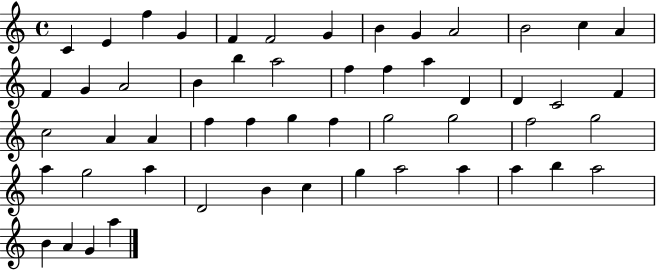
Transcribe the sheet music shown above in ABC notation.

X:1
T:
M:C
L:1/8
K:C
C2 E2 f2 G2 | F2 F4 G2 | B2 G2 A4 | B4 c2 A2 |
F2 G2 A4 | B2 b2 a4 | f2 f2 a2 D2 | D2 C4 F2 |
c4 A2 A2 | f2 f2 g2 f2 | g4 g4 | f4 g4 |
a2 g4 a2 | D4 B2 c2 | g2 a4 a2 | a2 b2 a4 |
B2 A2 G2 a2 |]